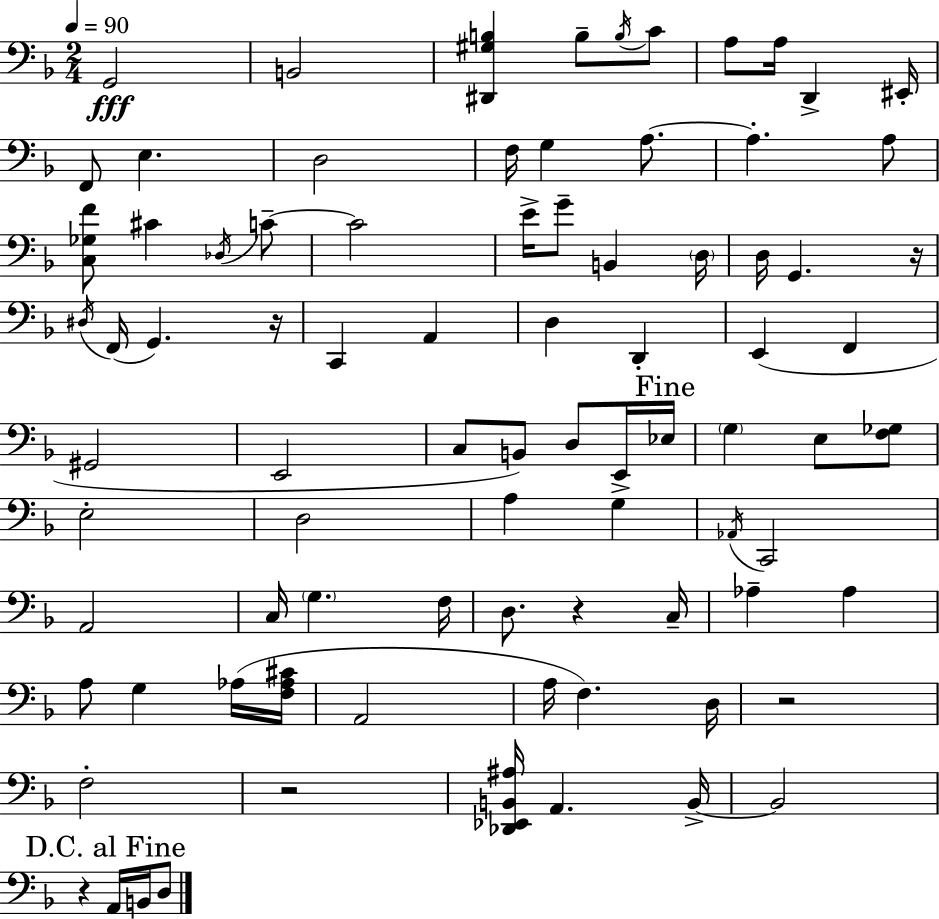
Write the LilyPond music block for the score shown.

{
  \clef bass
  \numericTimeSignature
  \time 2/4
  \key f \major
  \tempo 4 = 90
  g,2\fff | b,2 | <dis, gis b>4 b8-- \acciaccatura { b16 } c'8 | a8 a16 d,4-> eis,16-. | \break f,8 e4. | d2 | f16 g4 a8.~ | a4.-. a8 | \break <c ges f'>8 cis'4 \acciaccatura { des16 } c'8--~ | c'2 | e'16-> g'8-- b,4 \parenthesize d16 | d16 g,4. r16 | \break \acciaccatura { dis16 }( f,16 g,4.) r16 | c,4 a,4 | d4 d,4-. | e,4( f,4 | \break gis,2 | e,2 | c8 b,8) d8 e,16-> ees16 | \once \override Score.RehearsalMark.break-visibility = #begin-of-line-invisible \once \override Score.RehearsalMark.self-alignment-X = #RIGHT \mark "Fine" \parenthesize g4 e8 <f ges>8 | \break e2-. | d2 | a4 g4 | \acciaccatura { aes,16 } c,2 | \break a,2 | c16 \parenthesize g4. f16 | d8. r4 c16-- | aes4-- aes4 | \break a8 g4 aes16( <f aes cis'>16 | a,2 | a16 f4.) d16 | r2 | \break f2-. | r2 | <des, ees, b, ais>16 a,4. b,16->~ | b,2 | \break r4 a,16 b,16 d8 | \once \override Score.RehearsalMark.break-visibility = #begin-of-line-invisible \once \override Score.RehearsalMark.self-alignment-X = #RIGHT \mark "D.C. al Fine" \bar "|."
}